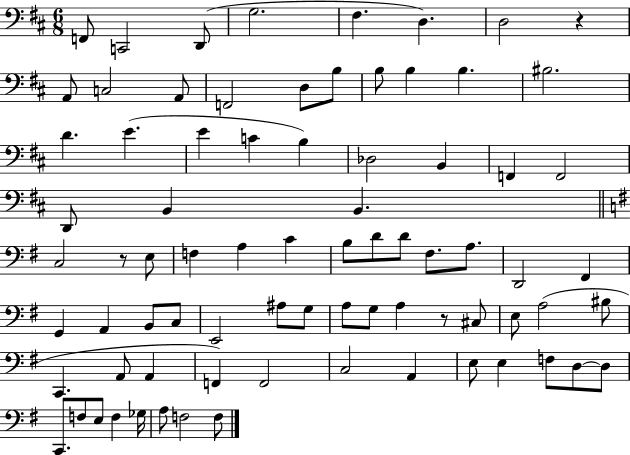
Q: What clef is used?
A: bass